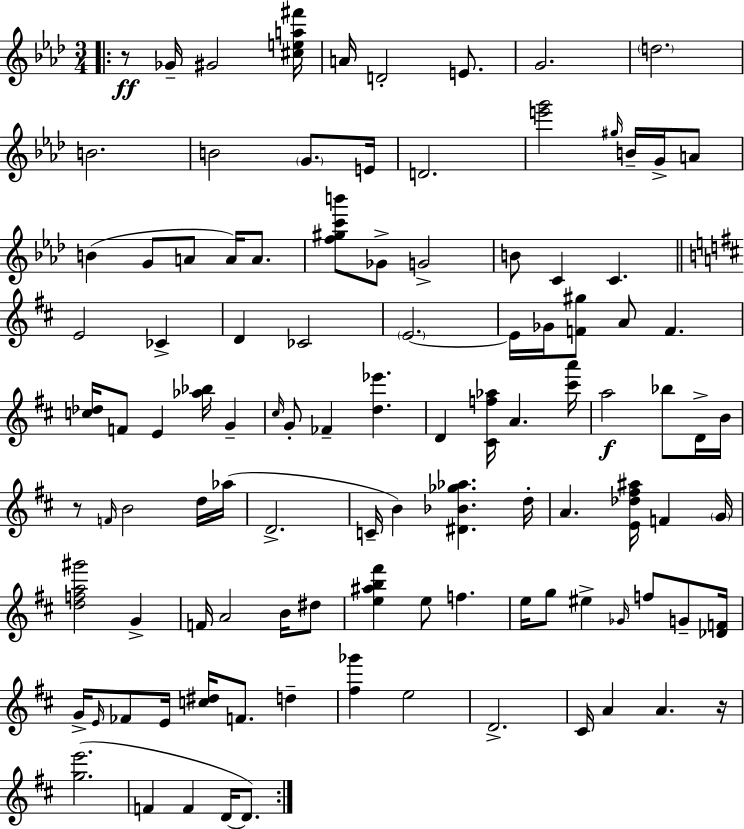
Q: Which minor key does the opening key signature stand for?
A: F minor